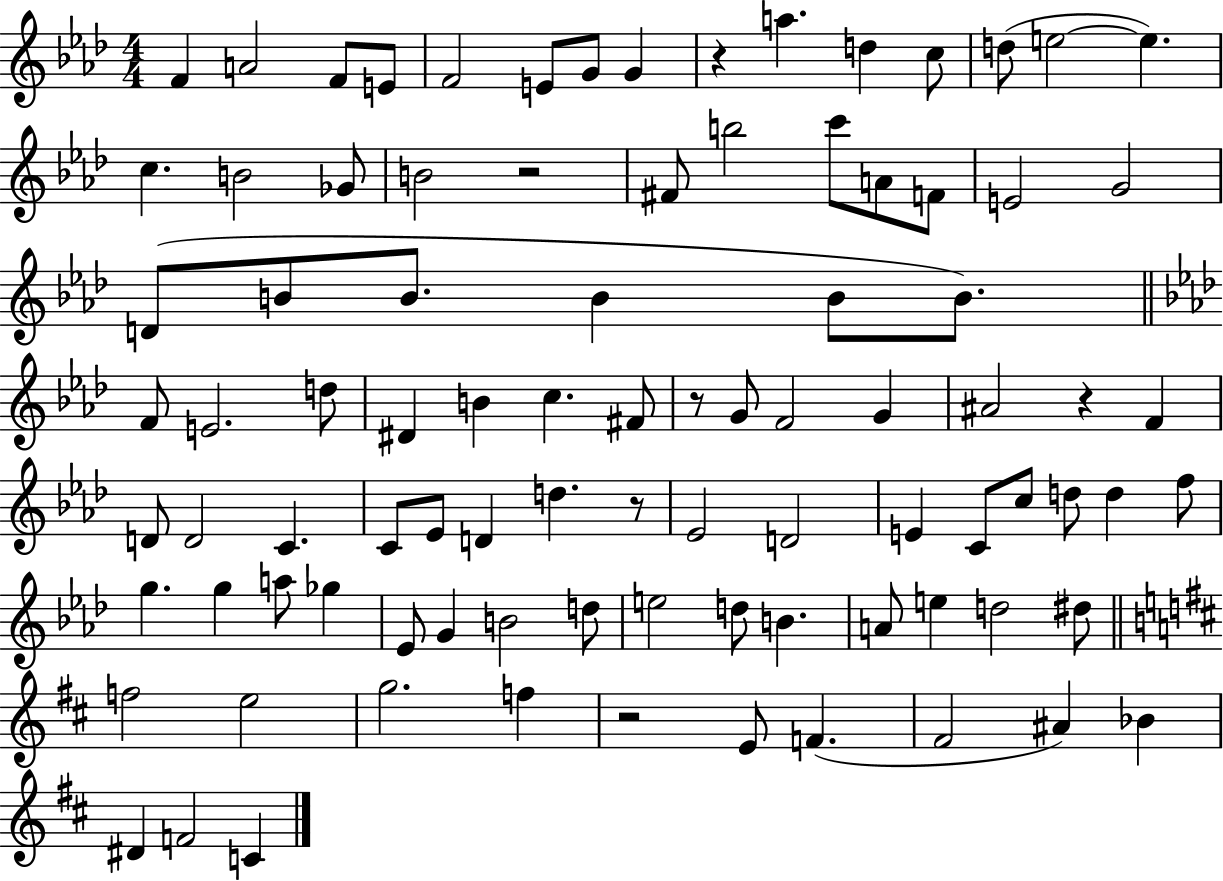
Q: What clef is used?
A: treble